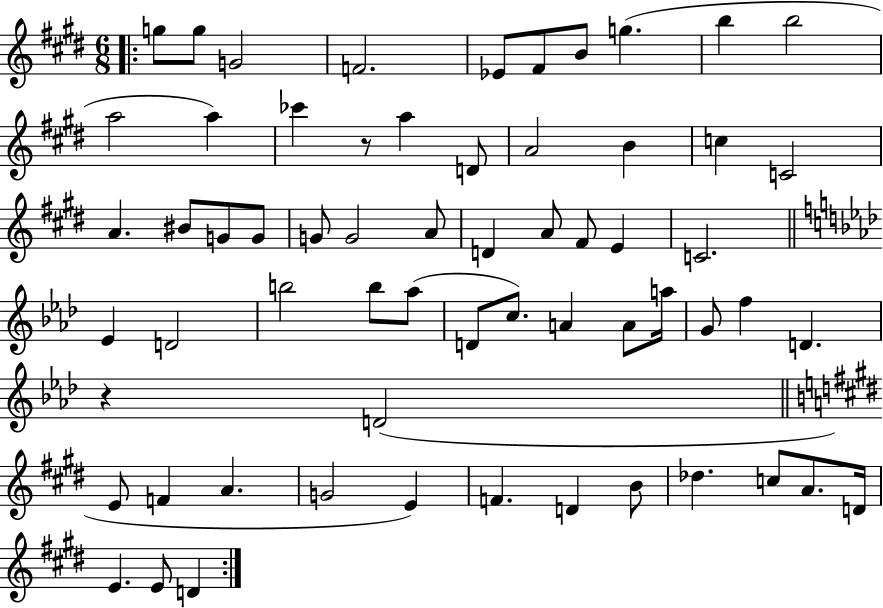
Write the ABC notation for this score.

X:1
T:
M:6/8
L:1/8
K:E
|: =g =g =G4 | =F6 | _E F B (=g3 | b2 b4 |
a4 a2) | _c'2 z a2 =D | A4 B2 | =c2 =C4 |
A3 ^B =G =G | =G =G4 A | =D2 A F E2 | =C6 ||
K:Ab
E2 =D4 | =b4 =b (a | =D c3/2) =A2 =A =a/2 | G f2 =D3 |
z2 (=D4 ||
K:E
E =F2 A3 | =G4 E2) | =F3 =D2 B | _d3 =c A3/2 =D/2 |
E3 E =D2 :|